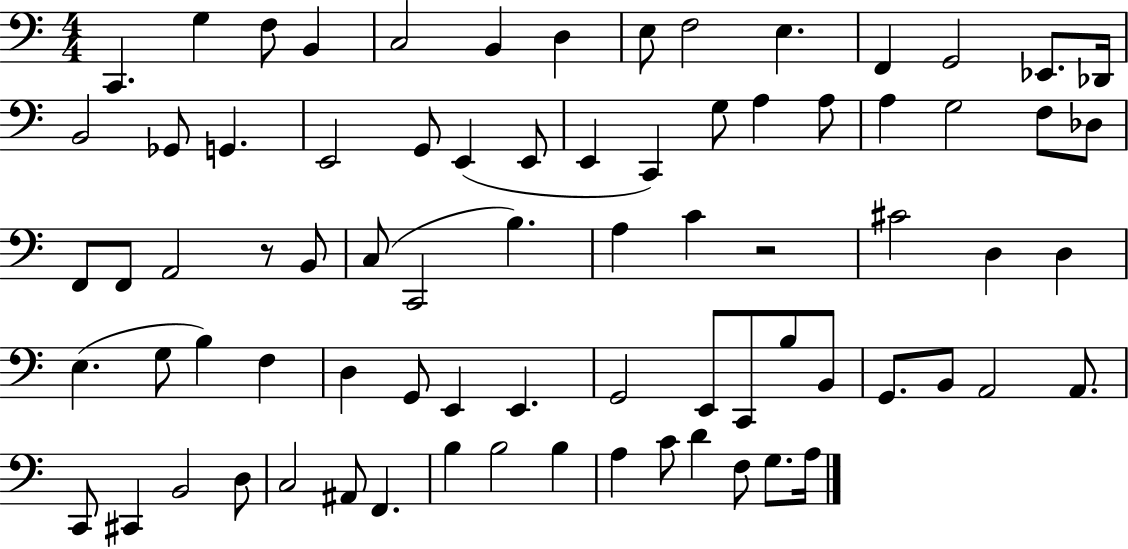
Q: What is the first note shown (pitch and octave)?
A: C2